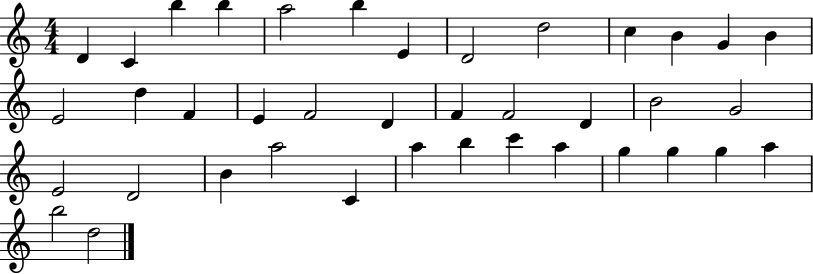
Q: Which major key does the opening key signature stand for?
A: C major